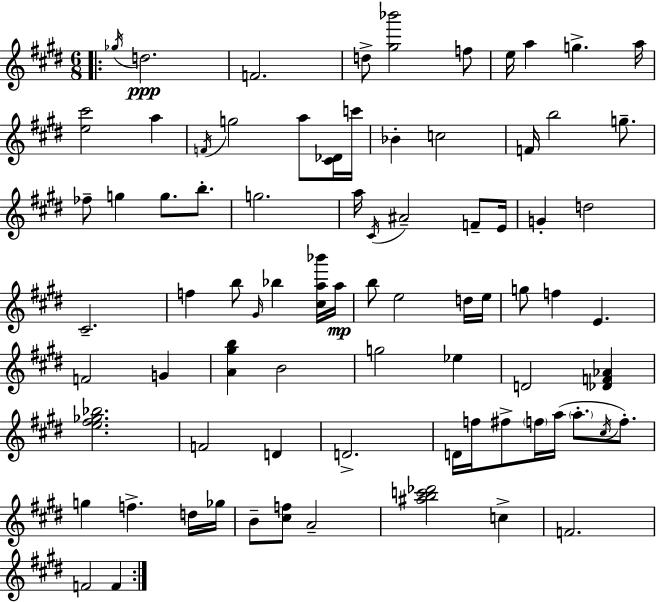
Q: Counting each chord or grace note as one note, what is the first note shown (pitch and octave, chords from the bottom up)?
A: Gb5